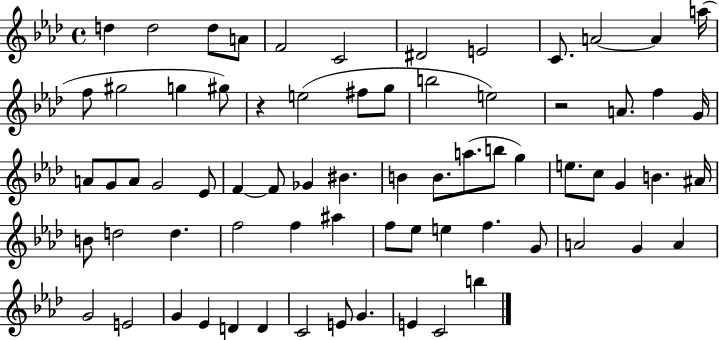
{
  \clef treble
  \time 4/4
  \defaultTimeSignature
  \key aes \major
  d''4 d''2 d''8 a'8 | f'2 c'2 | dis'2 e'2 | c'8. a'2~ a'4 a''16( | \break f''8 gis''2 g''4 gis''8) | r4 e''2( fis''8 g''8 | b''2 e''2) | r2 a'8. f''4 g'16 | \break a'8 g'8 a'8 g'2 ees'8 | f'4~ f'8 ges'4 bis'4. | b'4 b'8. a''8.( b''8 g''4) | e''8. c''8 g'4 b'4. ais'16 | \break b'8 d''2 d''4. | f''2 f''4 ais''4 | f''8 ees''8 e''4 f''4. g'8 | a'2 g'4 a'4 | \break g'2 e'2 | g'4 ees'4 d'4 d'4 | c'2 e'8 g'4. | e'4 c'2 b''4 | \break \bar "|."
}